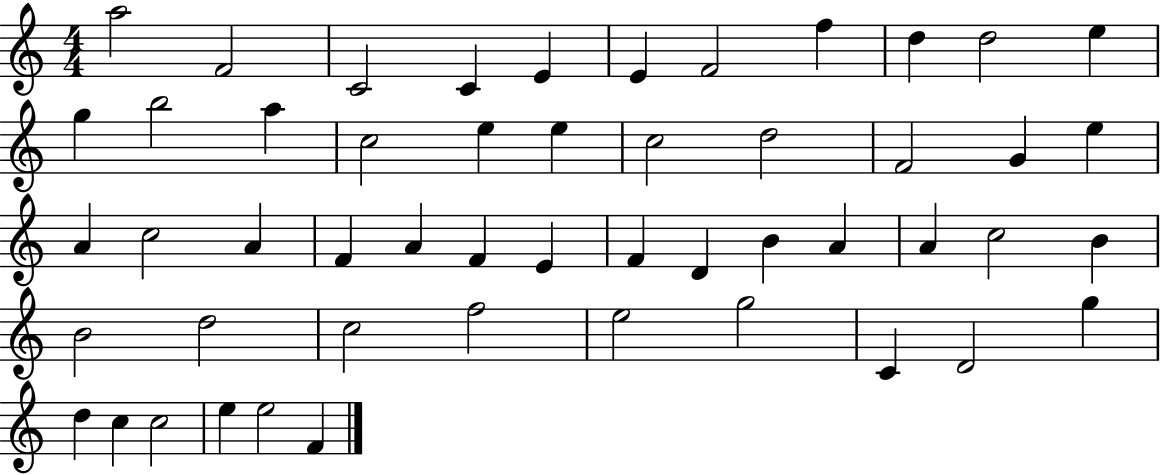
{
  \clef treble
  \numericTimeSignature
  \time 4/4
  \key c \major
  a''2 f'2 | c'2 c'4 e'4 | e'4 f'2 f''4 | d''4 d''2 e''4 | \break g''4 b''2 a''4 | c''2 e''4 e''4 | c''2 d''2 | f'2 g'4 e''4 | \break a'4 c''2 a'4 | f'4 a'4 f'4 e'4 | f'4 d'4 b'4 a'4 | a'4 c''2 b'4 | \break b'2 d''2 | c''2 f''2 | e''2 g''2 | c'4 d'2 g''4 | \break d''4 c''4 c''2 | e''4 e''2 f'4 | \bar "|."
}